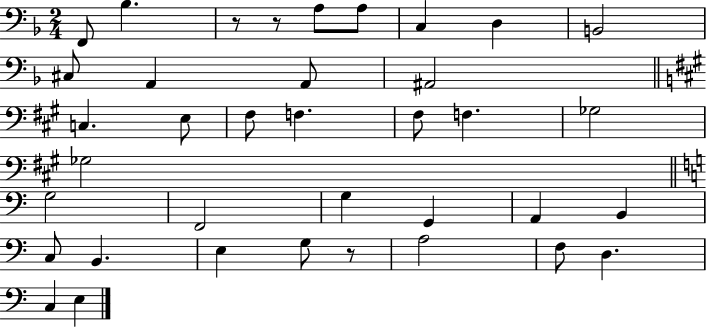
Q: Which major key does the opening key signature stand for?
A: F major